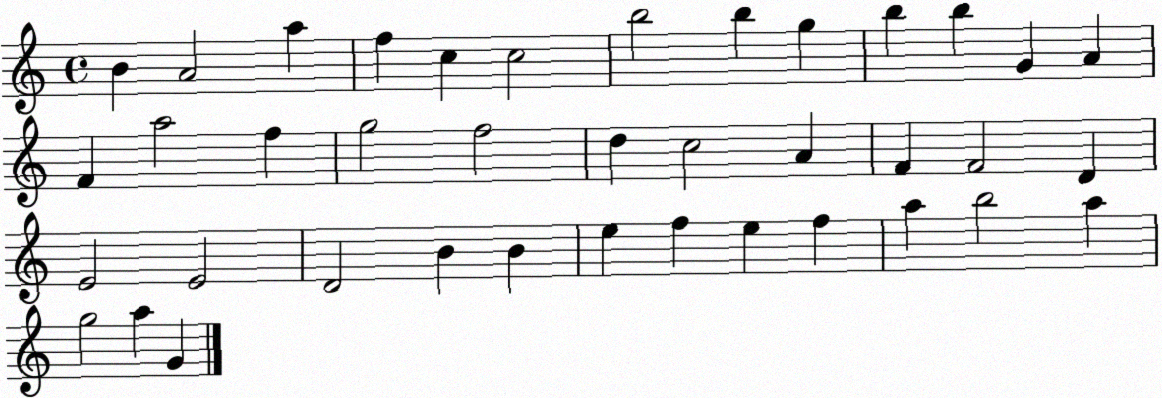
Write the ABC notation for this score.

X:1
T:
M:C
L:1/8
K:C
B2 A4 a2 | f2 c2 c4 | b4 b2 g2 | b2 b2 G2 A2 |
F2 a4 f2 | g4 f4 | d2 c4 A2 | F2 F4 D2 |
E4 E4 | D4 B2 B2 | e2 f2 e2 f2 | a2 b4 a2 |
g4 a2 G2 |]